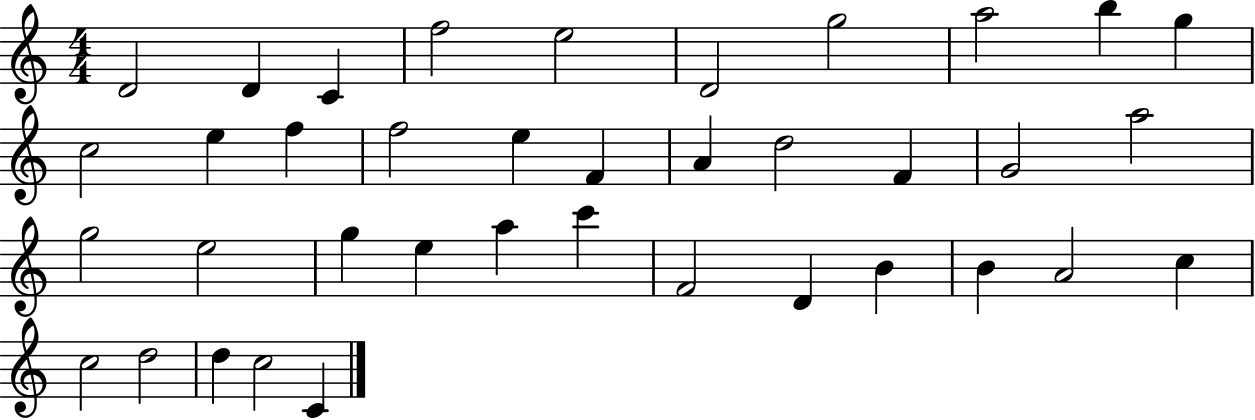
X:1
T:
M:4/4
L:1/8
K:C
D4 D2 C2 | f4 e4 | D4 g4 | a4 b2 g2 |
c4 e2 f2 | f4 e2 F2 | A2 d4 F2 | G4 a4 |
g4 e4 | g2 e2 a2 c'2 | F4 D2 B2 | B2 A4 c2 |
c4 d4 | d2 c4 C2 |]